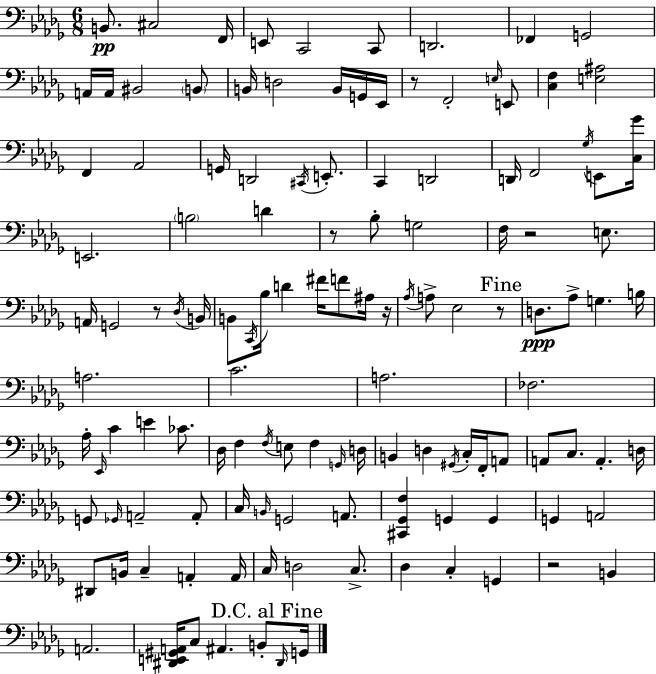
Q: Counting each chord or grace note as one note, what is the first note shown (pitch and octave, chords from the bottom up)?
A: B2